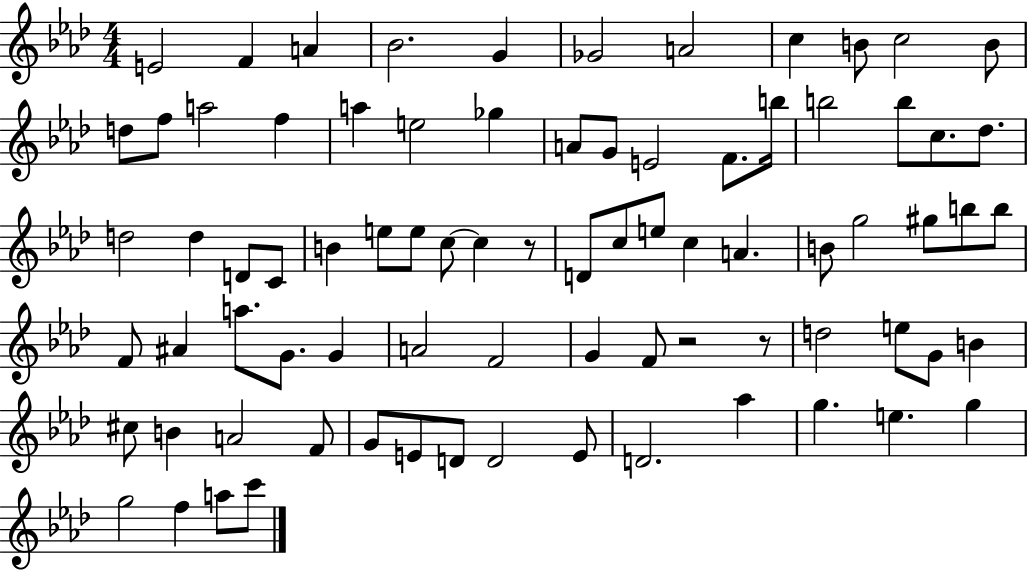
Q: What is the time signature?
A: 4/4